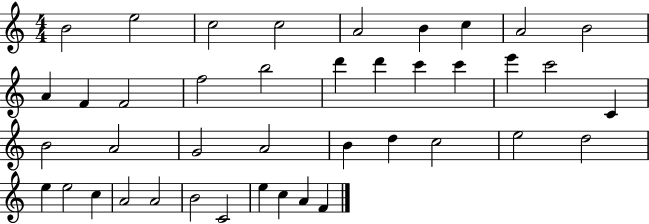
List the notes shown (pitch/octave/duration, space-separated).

B4/h E5/h C5/h C5/h A4/h B4/q C5/q A4/h B4/h A4/q F4/q F4/h F5/h B5/h D6/q D6/q C6/q C6/q E6/q C6/h C4/q B4/h A4/h G4/h A4/h B4/q D5/q C5/h E5/h D5/h E5/q E5/h C5/q A4/h A4/h B4/h C4/h E5/q C5/q A4/q F4/q